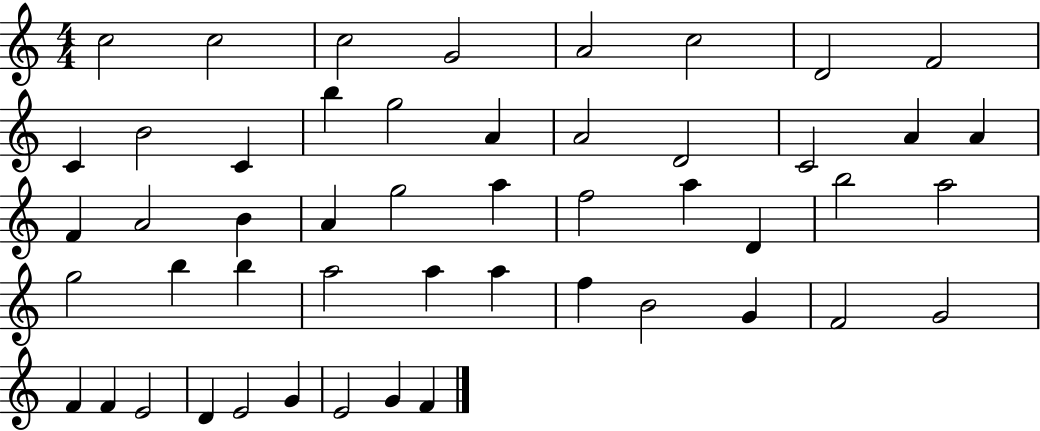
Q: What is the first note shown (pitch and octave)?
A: C5